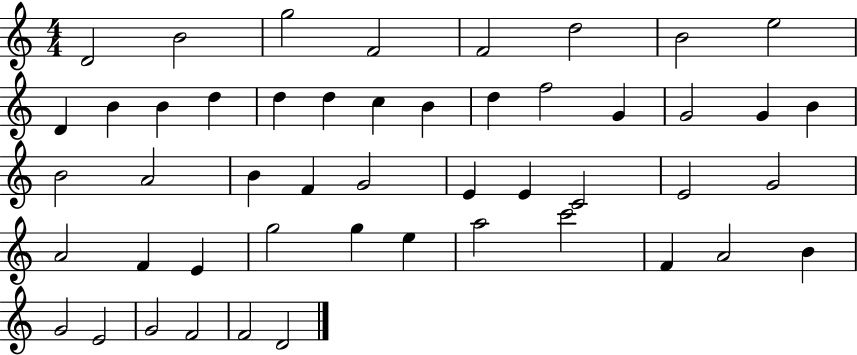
X:1
T:
M:4/4
L:1/8
K:C
D4 B4 | g4 F4 | F4 d4 | B4 e4 |
D2 B2 B2 d2 | d2 d2 c2 B2 | d2 f4 G2 | G4 G2 B2 |
B4 A4 | B2 F2 G4 | E2 E2 C4 | E4 G4 |
A4 F2 E2 | g4 g2 e2 | a4 c'4 | F2 A4 B2 |
G4 E4 | G4 F4 | F4 D4 |]